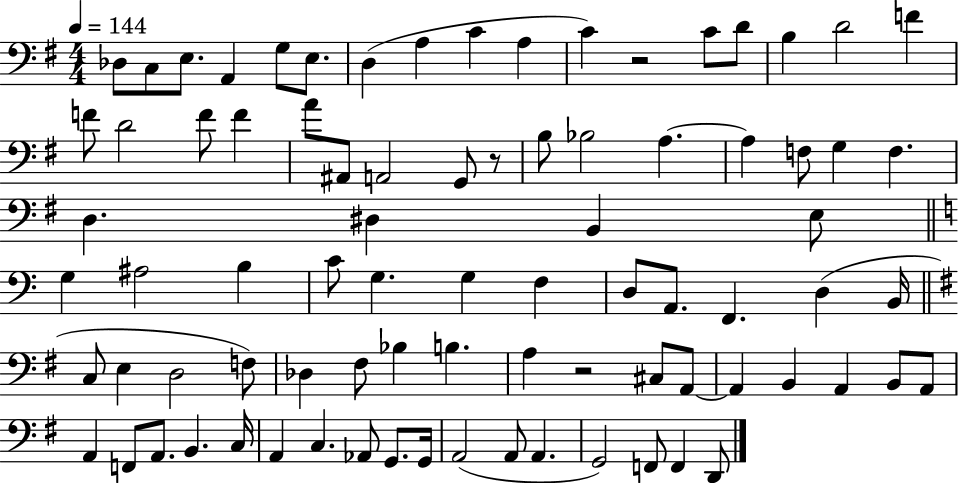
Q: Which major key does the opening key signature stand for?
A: G major